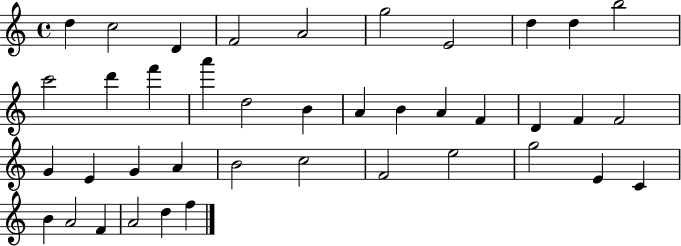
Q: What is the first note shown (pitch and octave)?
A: D5